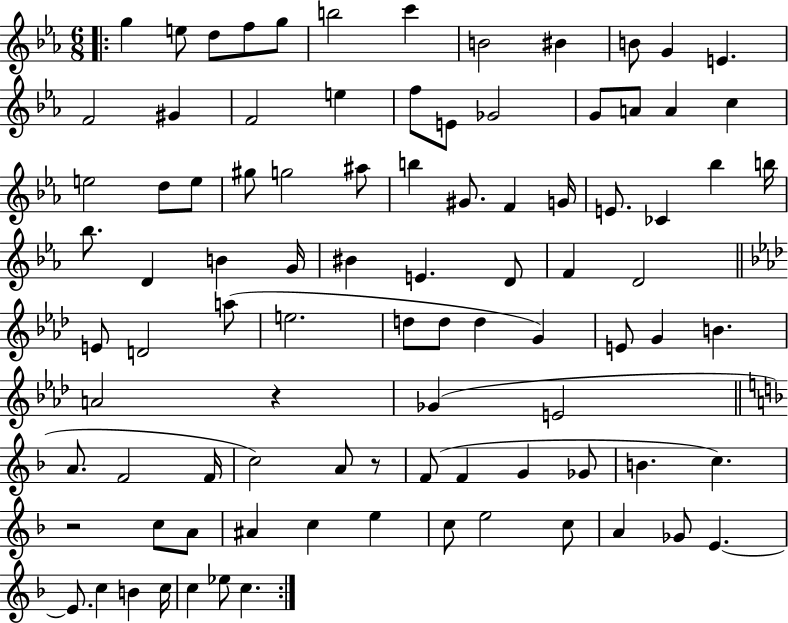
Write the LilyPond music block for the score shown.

{
  \clef treble
  \numericTimeSignature
  \time 6/8
  \key ees \major
  \repeat volta 2 { \bar ".|:" g''4 e''8 d''8 f''8 g''8 | b''2 c'''4 | b'2 bis'4 | b'8 g'4 e'4. | \break f'2 gis'4 | f'2 e''4 | f''8 e'8 ges'2 | g'8 a'8 a'4 c''4 | \break e''2 d''8 e''8 | gis''8 g''2 ais''8 | b''4 gis'8. f'4 g'16 | e'8. ces'4 bes''4 b''16 | \break bes''8. d'4 b'4 g'16 | bis'4 e'4. d'8 | f'4 d'2 | \bar "||" \break \key aes \major e'8 d'2 a''8( | e''2. | d''8 d''8 d''4 g'4) | e'8 g'4 b'4. | \break a'2 r4 | ges'4( e'2 | \bar "||" \break \key d \minor a'8. f'2 f'16 | c''2) a'8 r8 | f'8( f'4 g'4 ges'8 | b'4. c''4.) | \break r2 c''8 a'8 | ais'4 c''4 e''4 | c''8 e''2 c''8 | a'4 ges'8 e'4.~ | \break e'8. c''4 b'4 c''16 | c''4 ees''8 c''4. | }
}